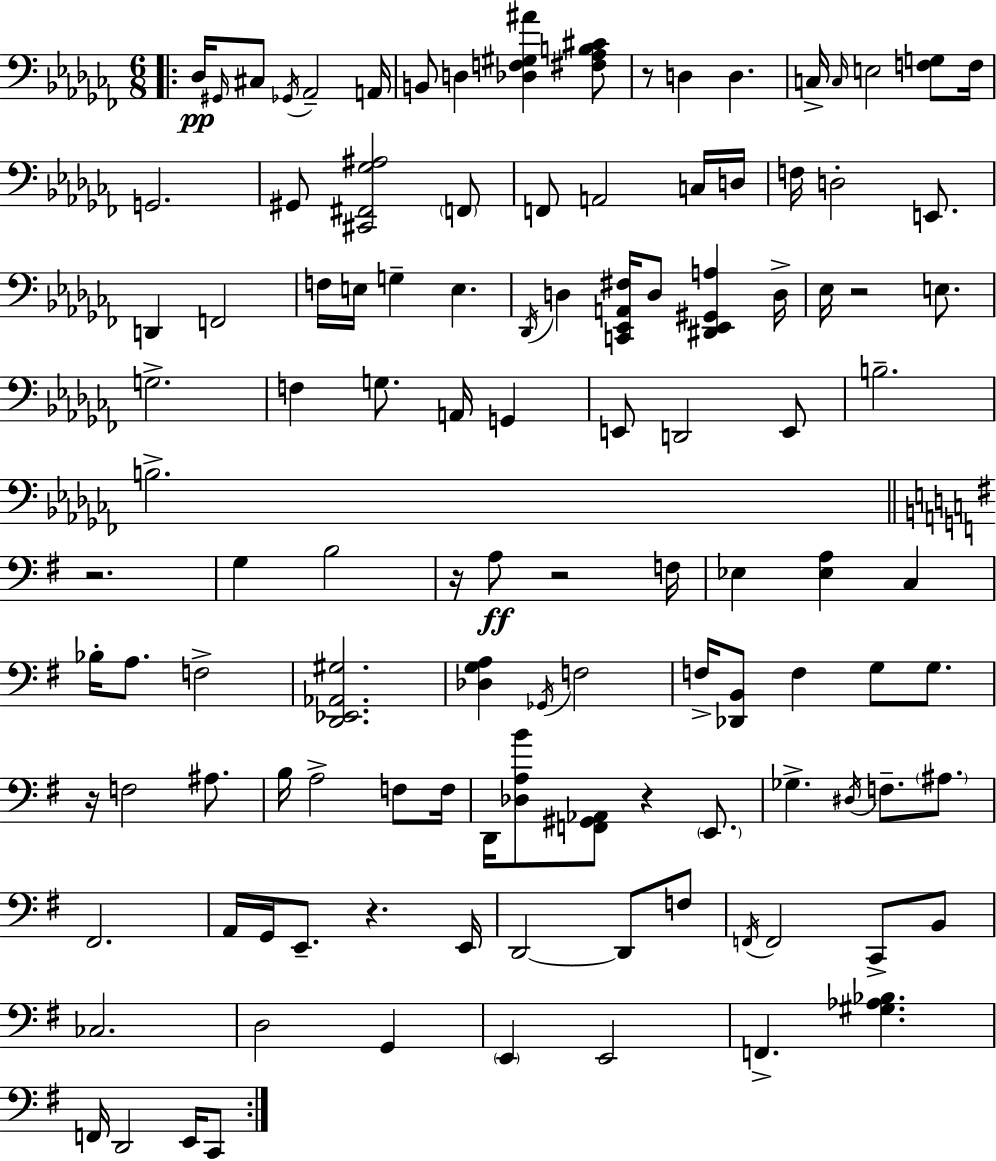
X:1
T:
M:6/8
L:1/8
K:Abm clef=bass
|: !pp!D,/2 {^G,,/2} ^C, {/_G,,/2} !tenuto!A,,4 =A,,/2 | =B,, =D,2 [_D,=F,^G,^A]2 [^F,_A,=B,^C] | z =D,2 =D,3 | !accent!=C,/2 {=C,/2} =E,4 [=F,=G,] =F,/2 |
=G,,6 | ^G,, [^C,,^F,,_G,^A,]4 =F,, | =F,, =A,,4 =C,/2 =D,/2 | =F,/2 .=D,4 =E,,3/2 |
=D,,2 =F,,4 | =F,/2 =E,/2 !tenuto!=G,2 =E,3 | {/D,,/2} =D,2 [=C,,E,,=A,,^F,]/2 =D, [^D,,E,,^G,,=A,]2 !accent!=D,/2 | E,/2 z4 =E,3/2 |
!accent!=G,6 | =F,2 =G,3/2 =A,,/2 =G,,2 | =E,, =D,,4 =E,, | !tenuto!=B,6 |
!accent!=B,6 ||
K:Em clef=bass
z6 | G,2 B,4 | z/2 !ff!A, z4 =F,/2 | _E,2 [_E,A,]2 C,2 |
._B,/2 A,3/2 !accent!=F,4 | [D,,_E,,_A,,^G,]6 | [_D,G,A,]2 {/_G,,/2} =F,4 | !accent!=F,/2 [_D,,B,,] =F,2 G, G,3/2 |
z/2 =F,4 ^A,3/2 | B,/2 !accent!A,4 =F, =F,/2 | D,,/2 [_D,A,B] [=F,,^G,,_A,,] z2 E,,3/2 | !accent!_G,3 {/^D,/2} !tenuto!=F,3/2 ^A,3/2 |
F,,6 | A,,/2 G,,/2 !tenuto!E,,3/2 z3 E,,/2 | D,,4- D,, =F, | {/=F,,/2} =F,,4 !accent!C,, B,, |
_C,6 | D,4 G,,2 | E,,2 E,,4 | !accent!=F,,3 [^G,_A,_B,]3 |
=F,,/2 D,,4 E,,/2 C,, :|